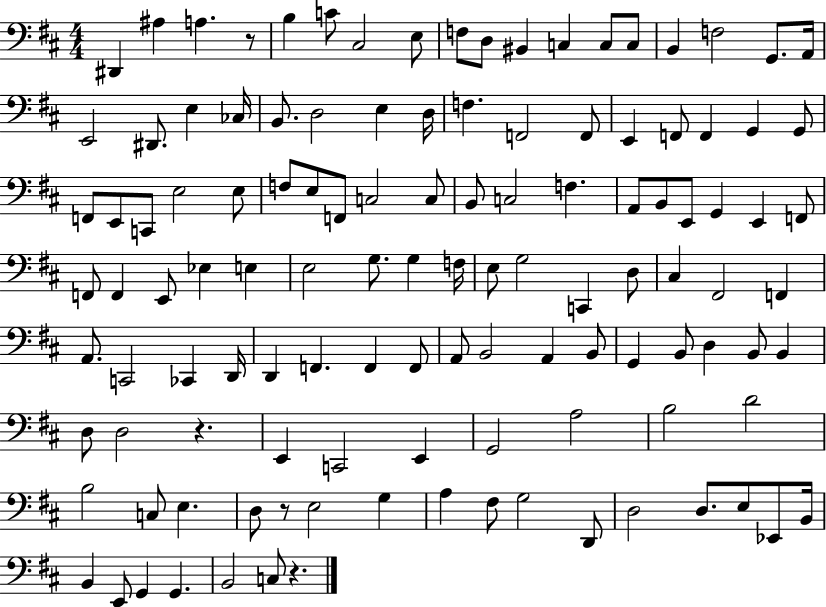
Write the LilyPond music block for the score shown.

{
  \clef bass
  \numericTimeSignature
  \time 4/4
  \key d \major
  dis,4 ais4 a4. r8 | b4 c'8 cis2 e8 | f8 d8 bis,4 c4 c8 c8 | b,4 f2 g,8. a,16 | \break e,2 dis,8. e4 ces16 | b,8. d2 e4 d16 | f4. f,2 f,8 | e,4 f,8 f,4 g,4 g,8 | \break f,8 e,8 c,8 e2 e8 | f8 e8 f,8 c2 c8 | b,8 c2 f4. | a,8 b,8 e,8 g,4 e,4 f,8 | \break f,8 f,4 e,8 ees4 e4 | e2 g8. g4 f16 | e8 g2 c,4 d8 | cis4 fis,2 f,4 | \break a,8. c,2 ces,4 d,16 | d,4 f,4. f,4 f,8 | a,8 b,2 a,4 b,8 | g,4 b,8 d4 b,8 b,4 | \break d8 d2 r4. | e,4 c,2 e,4 | g,2 a2 | b2 d'2 | \break b2 c8 e4. | d8 r8 e2 g4 | a4 fis8 g2 d,8 | d2 d8. e8 ees,8 b,16 | \break b,4 e,8 g,4 g,4. | b,2 c8 r4. | \bar "|."
}